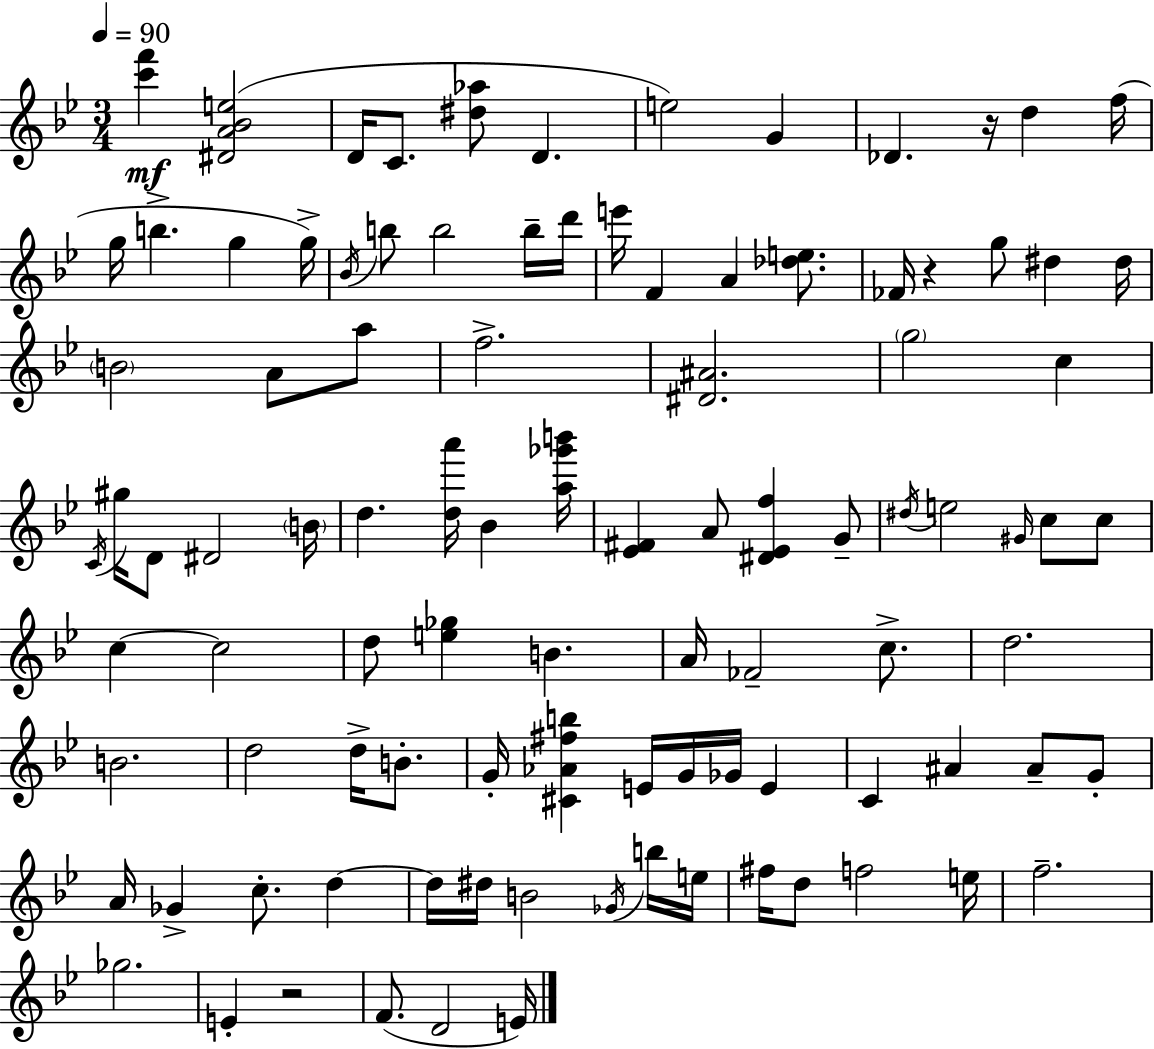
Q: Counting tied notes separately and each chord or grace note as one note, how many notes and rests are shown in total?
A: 99